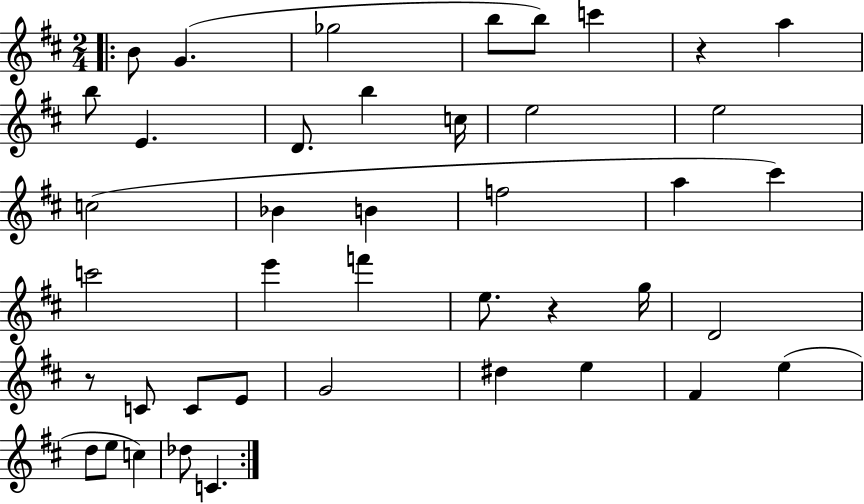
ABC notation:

X:1
T:
M:2/4
L:1/8
K:D
|: B (G3 | _g4 | b b) =c'2 | z2 a2 |
b E3 | D3/2 b2 =c/2 | e4 | e4 |
(=c4 | _B2 =B2 | =f4 | a2 c'2) |
=c'4 | e'2 =f'2 | e3/2 z2 g/2 | D4 |
z =C =C E | G4 | ^d2 e2 | F2 (e2 |
d e =c2) | _d =C3 :|